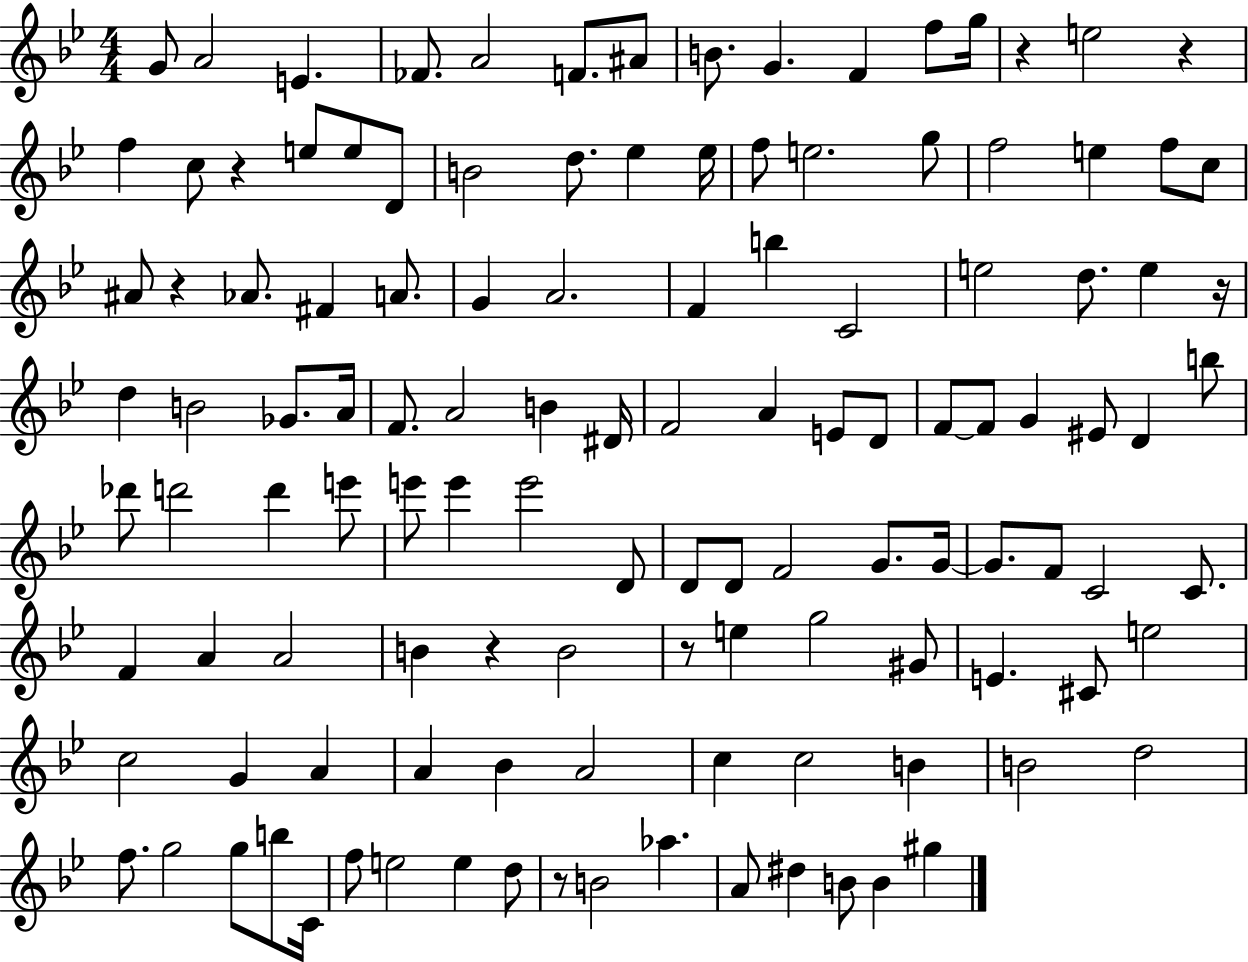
{
  \clef treble
  \numericTimeSignature
  \time 4/4
  \key bes \major
  g'8 a'2 e'4. | fes'8. a'2 f'8. ais'8 | b'8. g'4. f'4 f''8 g''16 | r4 e''2 r4 | \break f''4 c''8 r4 e''8 e''8 d'8 | b'2 d''8. ees''4 ees''16 | f''8 e''2. g''8 | f''2 e''4 f''8 c''8 | \break ais'8 r4 aes'8. fis'4 a'8. | g'4 a'2. | f'4 b''4 c'2 | e''2 d''8. e''4 r16 | \break d''4 b'2 ges'8. a'16 | f'8. a'2 b'4 dis'16 | f'2 a'4 e'8 d'8 | f'8~ f'8 g'4 eis'8 d'4 b''8 | \break des'''8 d'''2 d'''4 e'''8 | e'''8 e'''4 e'''2 d'8 | d'8 d'8 f'2 g'8. g'16~ | g'8. f'8 c'2 c'8. | \break f'4 a'4 a'2 | b'4 r4 b'2 | r8 e''4 g''2 gis'8 | e'4. cis'8 e''2 | \break c''2 g'4 a'4 | a'4 bes'4 a'2 | c''4 c''2 b'4 | b'2 d''2 | \break f''8. g''2 g''8 b''8 c'16 | f''8 e''2 e''4 d''8 | r8 b'2 aes''4. | a'8 dis''4 b'8 b'4 gis''4 | \break \bar "|."
}